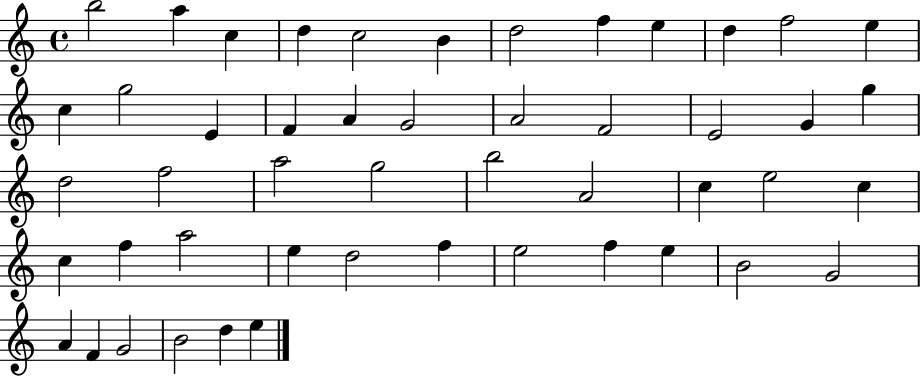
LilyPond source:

{
  \clef treble
  \time 4/4
  \defaultTimeSignature
  \key c \major
  b''2 a''4 c''4 | d''4 c''2 b'4 | d''2 f''4 e''4 | d''4 f''2 e''4 | \break c''4 g''2 e'4 | f'4 a'4 g'2 | a'2 f'2 | e'2 g'4 g''4 | \break d''2 f''2 | a''2 g''2 | b''2 a'2 | c''4 e''2 c''4 | \break c''4 f''4 a''2 | e''4 d''2 f''4 | e''2 f''4 e''4 | b'2 g'2 | \break a'4 f'4 g'2 | b'2 d''4 e''4 | \bar "|."
}